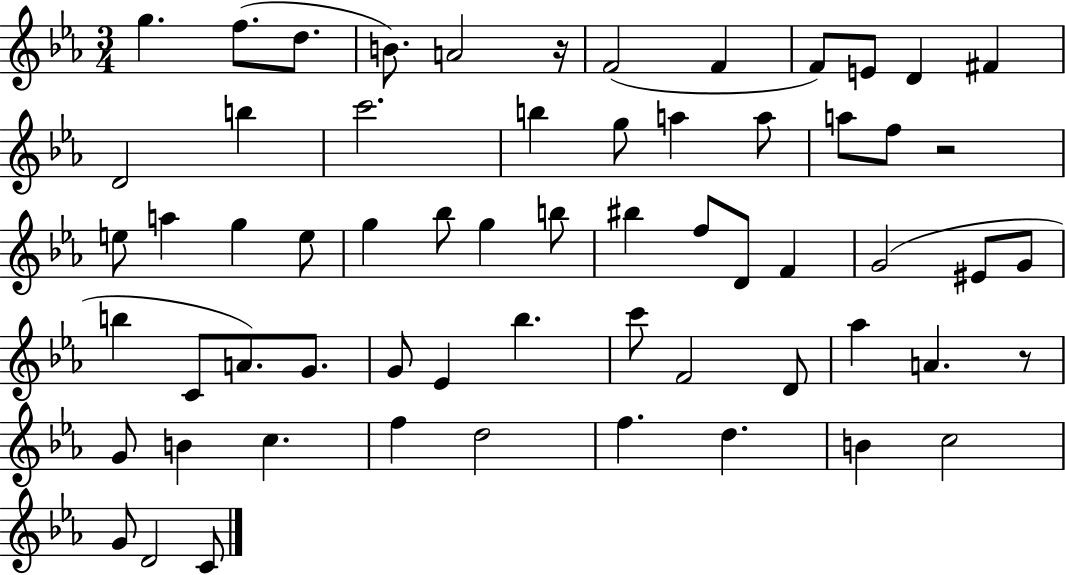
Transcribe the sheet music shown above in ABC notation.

X:1
T:
M:3/4
L:1/8
K:Eb
g3 (f3/2 d3/2 | =B3/2) =A4 z/2 | (F4 F2 | F) =E D2 ^F2 |
D4 =b2 | c'6 | =b2 g =a2 =a | =a f z4 |
=e =a2 g2 =e | g2 b g2 =b | ^b2 f D F2 | (G4 ^E G |
=b2 C =A3/2) G3/2 | G E2 b3 | c' F4 D | a2 =A3 z |
G =B2 c3 | f2 d4 | f3 d3 | =B2 c4 |
G D4 C |]